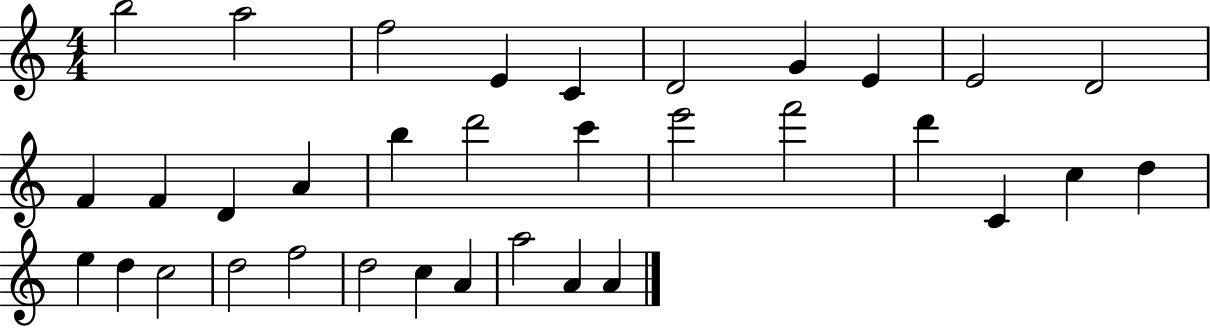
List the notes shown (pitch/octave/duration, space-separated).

B5/h A5/h F5/h E4/q C4/q D4/h G4/q E4/q E4/h D4/h F4/q F4/q D4/q A4/q B5/q D6/h C6/q E6/h F6/h D6/q C4/q C5/q D5/q E5/q D5/q C5/h D5/h F5/h D5/h C5/q A4/q A5/h A4/q A4/q